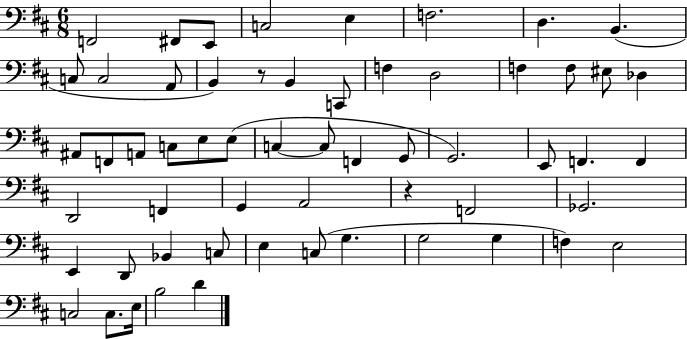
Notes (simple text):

F2/h F#2/e E2/e C3/h E3/q F3/h. D3/q. B2/q. C3/e C3/h A2/e B2/q R/e B2/q C2/e F3/q D3/h F3/q F3/e E#3/e Db3/q A#2/e F2/e A2/e C3/e E3/e E3/e C3/q C3/e F2/q G2/e G2/h. E2/e F2/q. F2/q D2/h F2/q G2/q A2/h R/q F2/h Gb2/h. E2/q D2/e Bb2/q C3/e E3/q C3/e G3/q. G3/h G3/q F3/q E3/h C3/h C3/e. E3/s B3/h D4/q